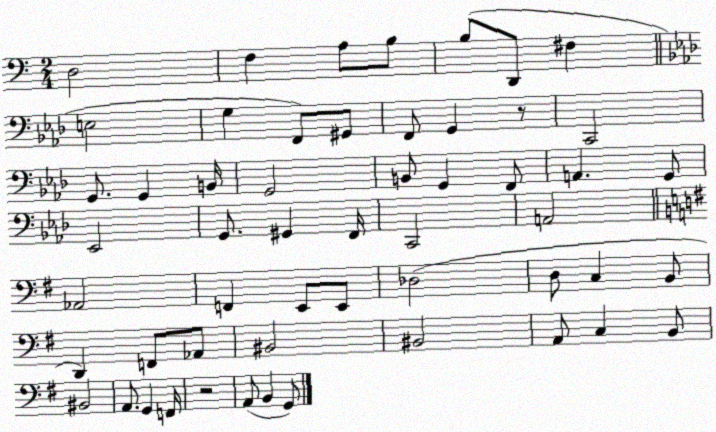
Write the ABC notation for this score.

X:1
T:
M:2/4
L:1/8
K:C clef=bass
D,4 | F,2 A, B, | (B, D,, ^F,2 ||
K:Ab clef=bass
=E,4 | G,2 F,,) ^G,, | F,, G,,2 z | C,,4 |
G,,3/2 G,,2 =B,,/2 | G,,4 | =B,, G,,2 F,, | =A,,3 G,, |
E,,4 | G,,3/2 ^G,,2 F,,/2 | C,,4 | =A,,4 ||
K:G clef=bass
_A,,4 | =F,,2 E,, E,, | (_D,4 | D, C,2 B,, |
D,,2) =F,, _A,, | ^B,,4 | ^B,,4 | A,, C,2 B,, |
^B,,4 | A,,3/2 G,,2 =F,,/2 | z4 | (A,, B,,2 G,,) |]